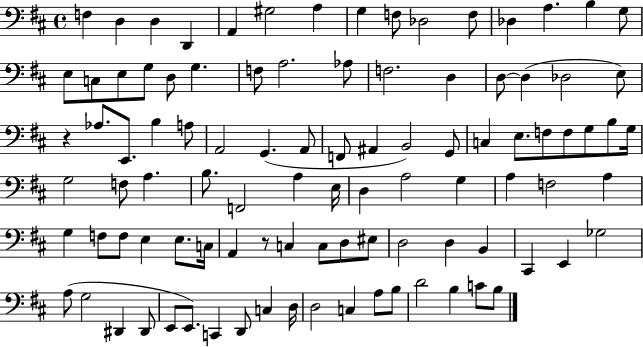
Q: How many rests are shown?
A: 2